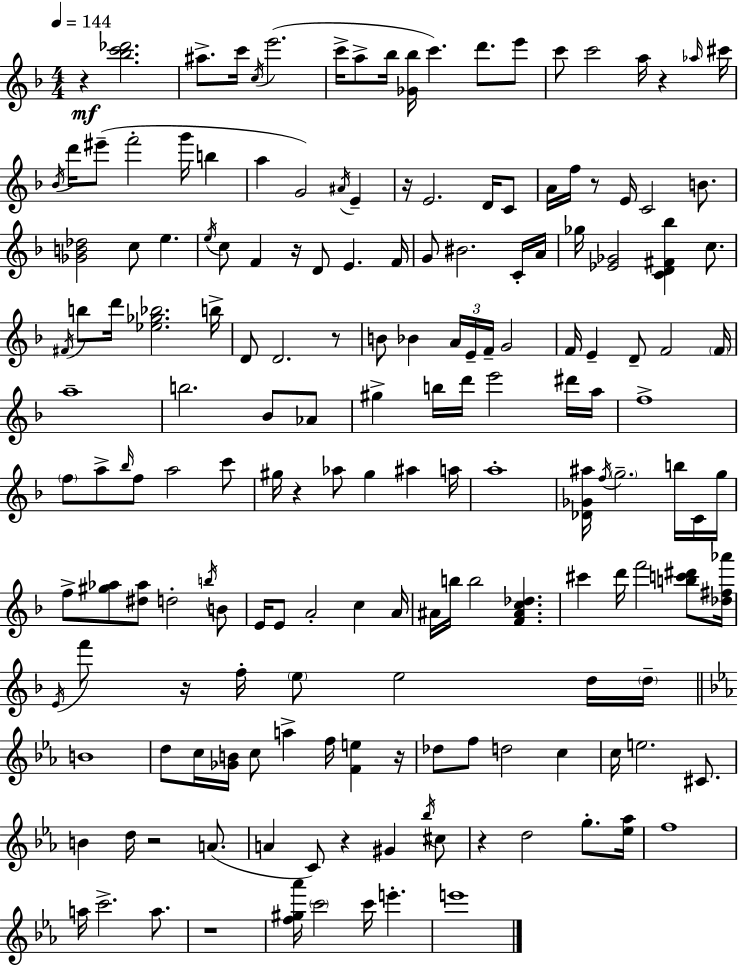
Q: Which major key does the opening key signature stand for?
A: F major